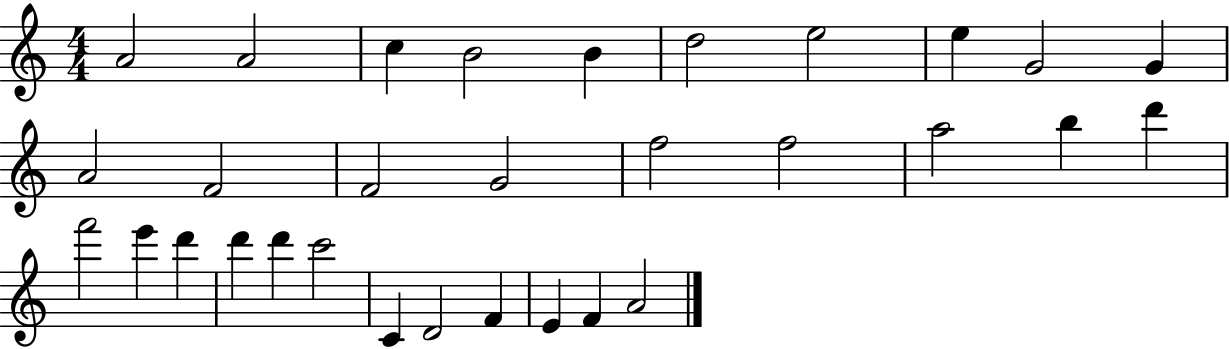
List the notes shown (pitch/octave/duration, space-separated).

A4/h A4/h C5/q B4/h B4/q D5/h E5/h E5/q G4/h G4/q A4/h F4/h F4/h G4/h F5/h F5/h A5/h B5/q D6/q F6/h E6/q D6/q D6/q D6/q C6/h C4/q D4/h F4/q E4/q F4/q A4/h